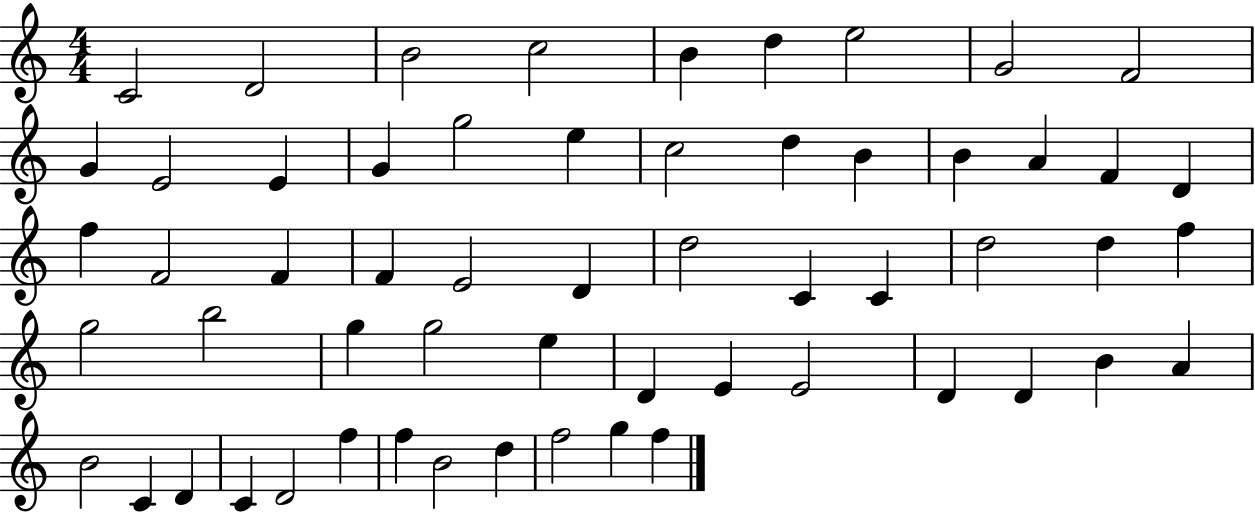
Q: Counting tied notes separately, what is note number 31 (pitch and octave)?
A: C4